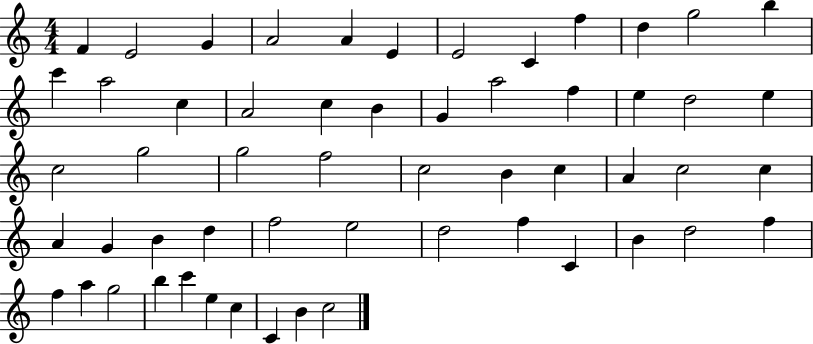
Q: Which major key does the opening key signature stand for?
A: C major